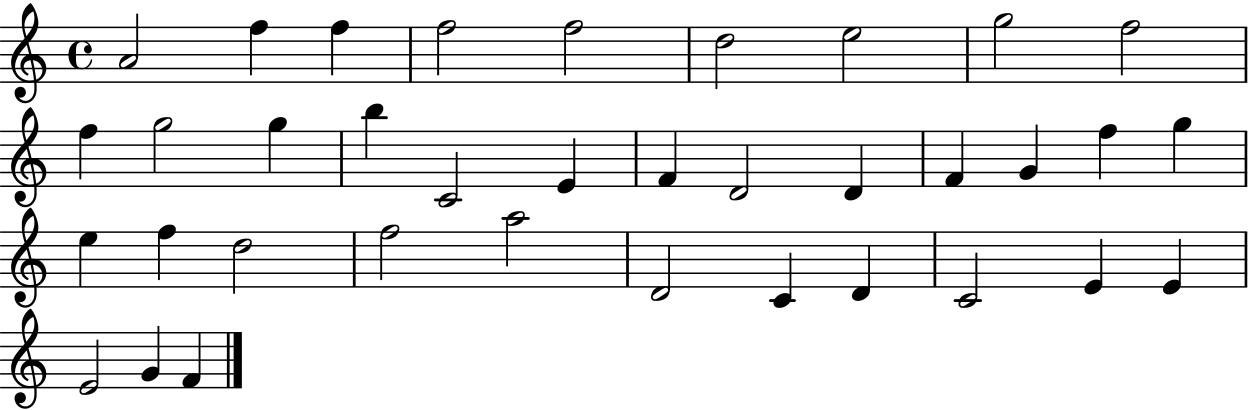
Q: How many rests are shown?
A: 0